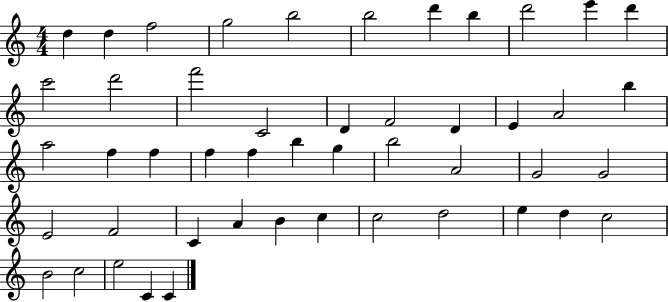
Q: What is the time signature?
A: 4/4